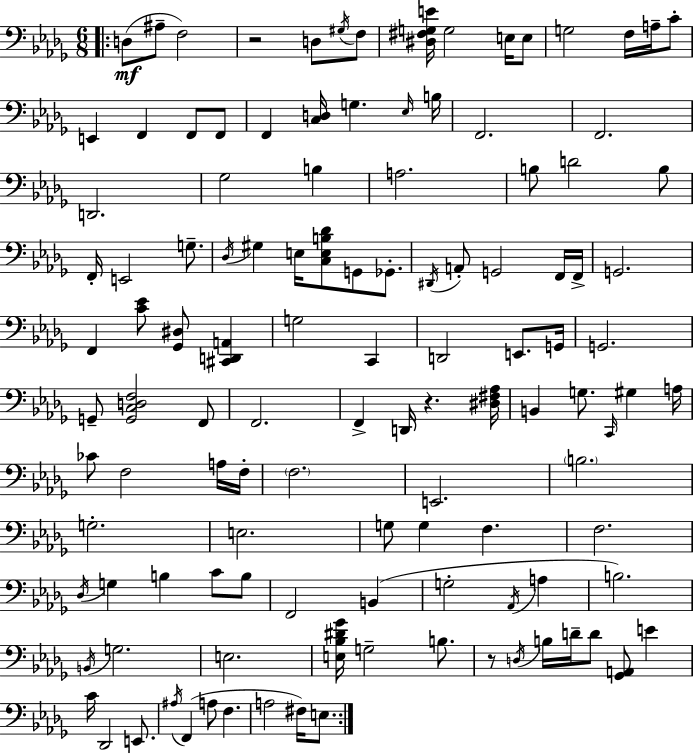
{
  \clef bass
  \numericTimeSignature
  \time 6/8
  \key bes \minor
  \repeat volta 2 { \bar ".|:" d8(\mf ais8-- f2) | r2 d8 \acciaccatura { gis16 } f8 | <dis fis g e'>16 g2 e16 e8 | g2 f16 a16-- c'8-. | \break e,4 f,4 f,8 f,8 | f,4 <c d>16 g4. \grace { ees16 } b16 | f,2. | f,2. | \break d,2. | ges2 b4 | a2. | b8 d'2 b8 | \break f,16-. e,2 g8.-- | \acciaccatura { des16 } gis4 e16 <c e b des'>8 g,8 ges,8.-. | \acciaccatura { dis,16 } a,8-. g,2 f,16 f,16-> | g,2. | \break f,4 <c' ees'>8 <ges, dis>8 <cis, d, a,>4 | g2 c,4 | d,2 e,8. g,16 | g,2. | \break g,8-- <g, c d f>2 f,8 | f,2. | f,4-> d,16 r4. <dis fis aes>16 | b,4 g8. \grace { c,16 } gis4 a16 | \break ces'8 f2 a16 f16-. | \parenthesize f2. | e,2. | \parenthesize b2. | \break g2.-. | e2. | g8 g4 f4. | f2. | \break \acciaccatura { des16 } g4 b4 c'8 b8 | f,2 b,4( | g2-. \acciaccatura { aes,16 } a4 | b2.) | \break \acciaccatura { b,16 } g2. | e2. | <e bes dis' ges'>16 g2-- b8. | r8 \acciaccatura { d16 } b16 d'16-- d'8 <ges, a,>8 e'4 | \break c'16 des,2 e,8. | \acciaccatura { ais16 } f,4( a8 f4. | a2 fis16) e8. | }
}